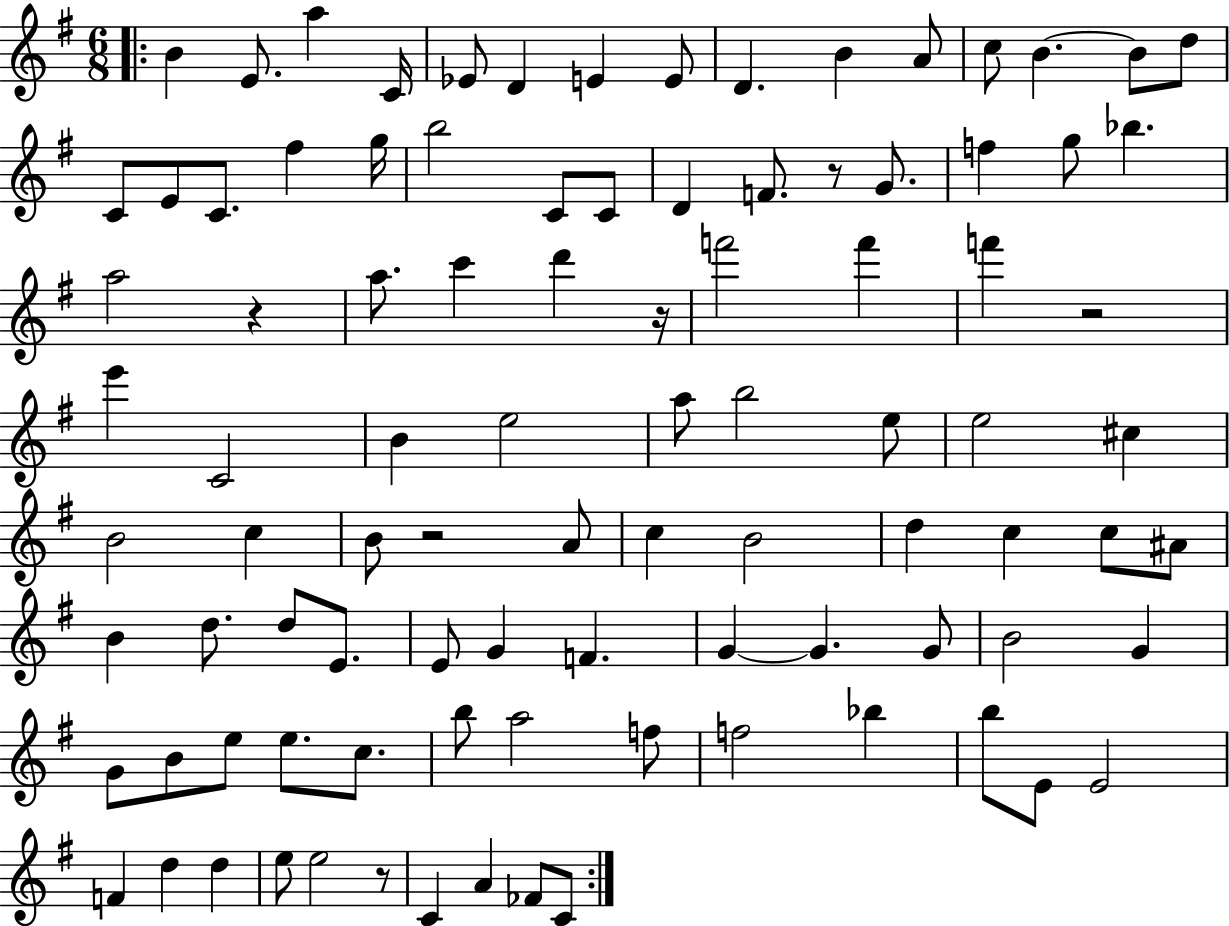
B4/q E4/e. A5/q C4/s Eb4/e D4/q E4/q E4/e D4/q. B4/q A4/e C5/e B4/q. B4/e D5/e C4/e E4/e C4/e. F#5/q G5/s B5/h C4/e C4/e D4/q F4/e. R/e G4/e. F5/q G5/e Bb5/q. A5/h R/q A5/e. C6/q D6/q R/s F6/h F6/q F6/q R/h E6/q C4/h B4/q E5/h A5/e B5/h E5/e E5/h C#5/q B4/h C5/q B4/e R/h A4/e C5/q B4/h D5/q C5/q C5/e A#4/e B4/q D5/e. D5/e E4/e. E4/e G4/q F4/q. G4/q G4/q. G4/e B4/h G4/q G4/e B4/e E5/e E5/e. C5/e. B5/e A5/h F5/e F5/h Bb5/q B5/e E4/e E4/h F4/q D5/q D5/q E5/e E5/h R/e C4/q A4/q Fb4/e C4/e